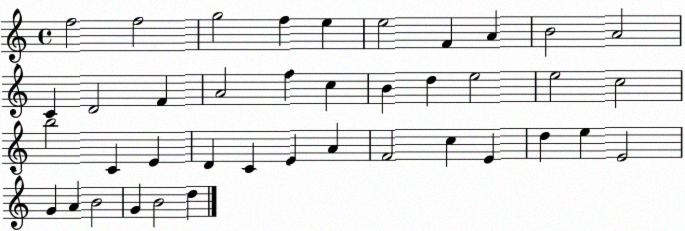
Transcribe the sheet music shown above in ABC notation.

X:1
T:
M:C
L:1/8
K:C
f4 f4 | g4 f2 e2 | e4 F2 A2 | B4 A4 |
C2 D4 F2 | A4 f2 c2 | B2 d2 e4 | e4 c4 |
b4 C2 E2 | D2 C2 E2 A2 | F4 c2 E2 | d2 e2 E4 |
G2 A2 B4 | G2 B4 d2 |]